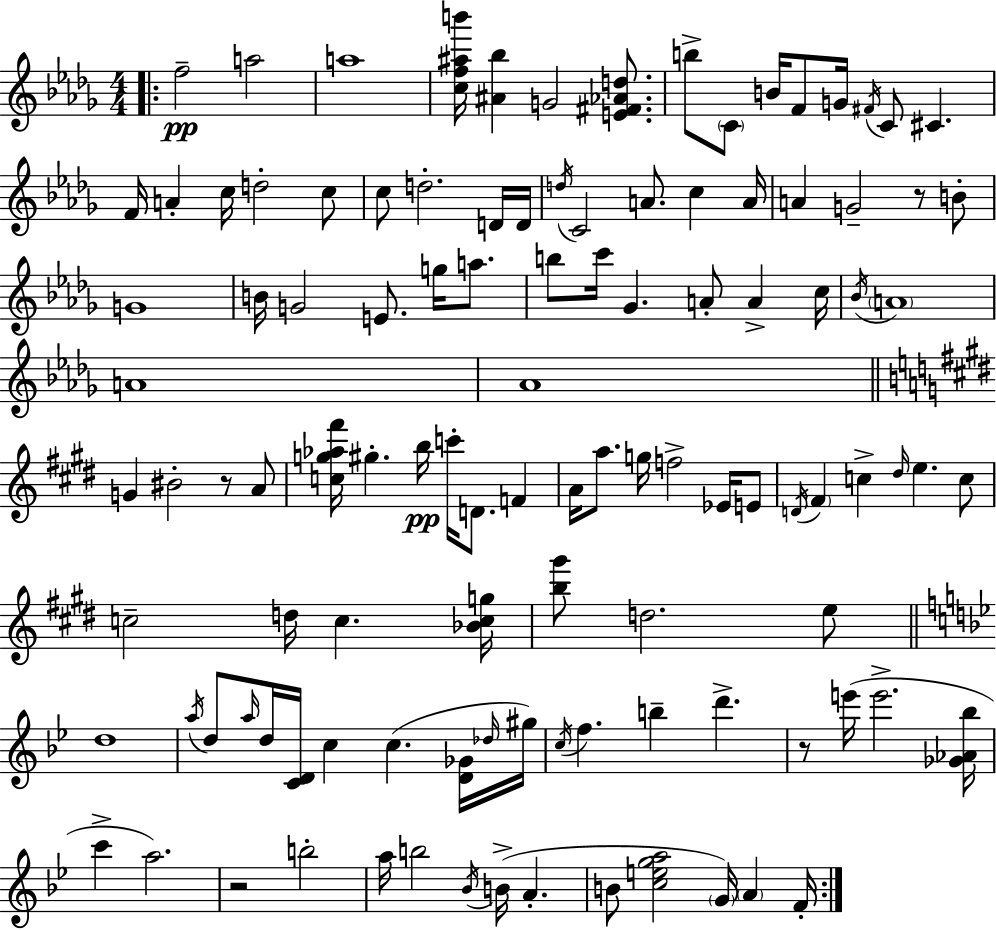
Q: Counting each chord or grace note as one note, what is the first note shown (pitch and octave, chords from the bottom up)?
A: F5